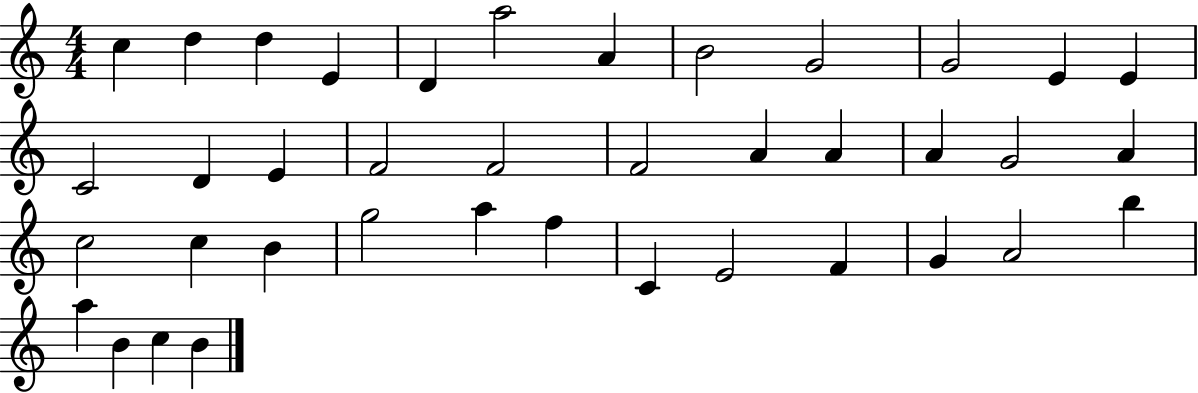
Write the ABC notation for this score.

X:1
T:
M:4/4
L:1/8
K:C
c2 d2 d2 E2 | D2 a4 A2 | B4 G4 | G4 E2 E2 |
C4 D2 E2 | F4 F4 | F4 A2 A2 | A2 G4 A2 |
c4 c2 B2 | g4 a2 f2 | C2 E4 F2 | G2 A4 b2 |
a2 B2 c2 B2 |]